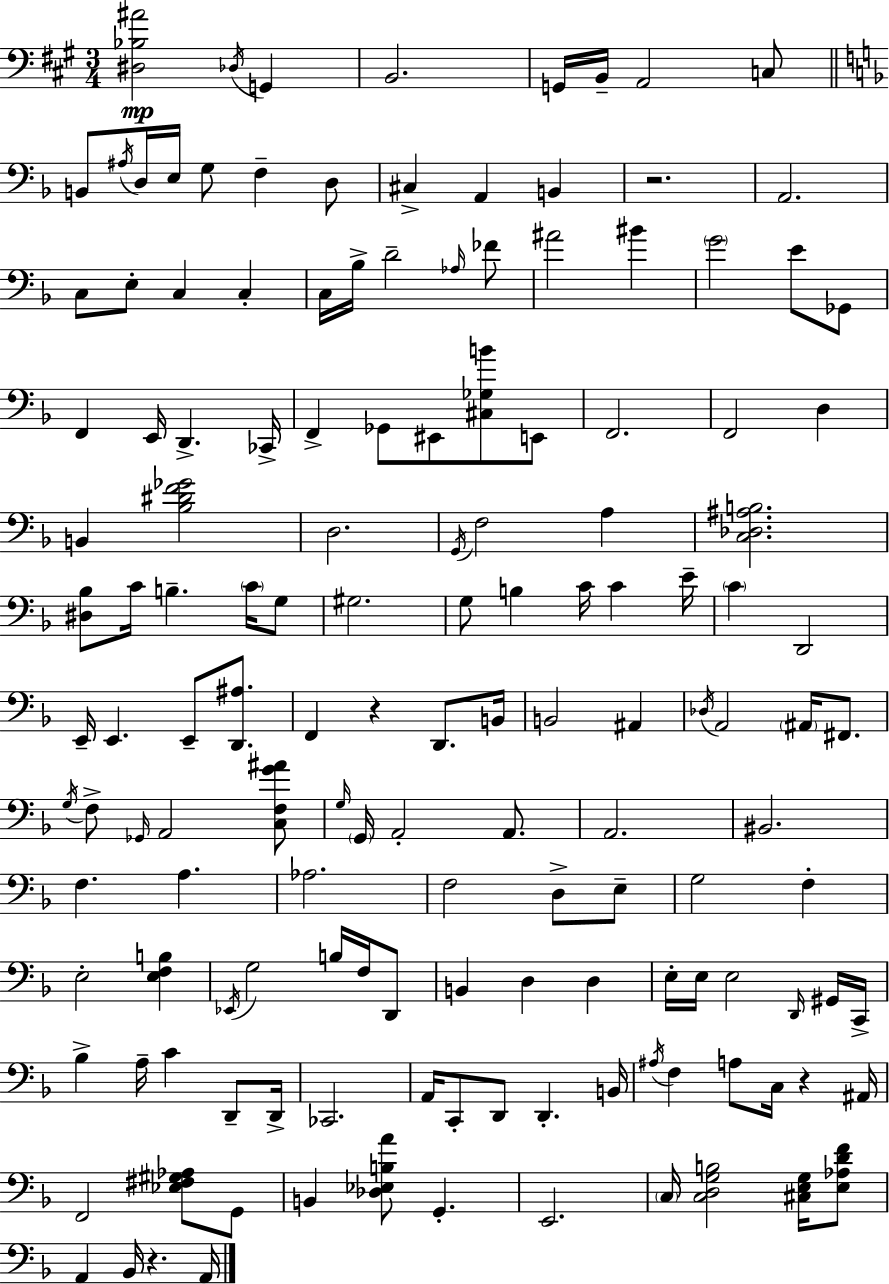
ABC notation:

X:1
T:
M:3/4
L:1/8
K:A clef=bass
!mp![^D,_B,^A]4 {/_D,/2} =G,,2 | B,,6 | =G,,/2 !tenuto!B,,/2 A,,4 =C, ||
K:F clef=bass
=B,, {/^A,/2} D,/2 E,/2 G, !tenuto!F,2 D, | !accent!^C,2 A,,2 =B,,2 | z6 | A,,6 |
C, .E, C,2 .C,2 | C,/2 !accent!B,/2 !tenuto!D4 {_A,/2} _F | ^A4 ^B2 | G4 E _G,, |
F,,2 E,,/2 !accent!D,,3 !accent!_C,,/2 | !accent!F,,2 _G,, ^E,, [^C,_G,=B] =E,, | F,,6 | F,,4 D,2 |
=B,,2 [_B,^DF_G]4 | D,6 | {/G,,/2} F,4 A,2 | [C,_D,^A,=B,]6 |
[^D,B,] C/2 !tenuto!=B,3 C/2 G, | ^G,6 | G, =B,2 C/2 C2 !tenuto!E/2 | C2 D,,4 |
!tenuto!E,,/2 E,,3 !tenuto!E,, [D,,^A,]3/2 | F,,2 z2 D,,3/2 =B,,/2 | =B,,4 ^A,,2 | {/_D,/2} A,,4 ^A,,/2 ^F,,3/2 |
{/G,/2} !accent!F, {_G,,/2} A,,4 [C,F,=G^A] | {G,/2} G,,/2 .A,,4 A,,3/2 | A,,6 | ^B,,6 |
F,3 A,3 | _A,6 | F,4 !accent!D, !tenuto!E, | G,4 .F,2 |
.E,4 [E,F,=B,]2 | {/_E,,/2} G,4 =B,/2 F,/2 D,, | =B,,2 D,2 D,2 | .E,/2 E,/2 E,4 {D,,/2} ^G,,/2 !accent!C,,/2 |
!accent!B,2 !tenuto!A,/2 C2 !tenuto!D,, !accent!D,,/2 | _C,,6 | A,,/2 .C,, D,, .D,,3 =B,,/2 | {/^A,/2} F,2 =A, C,/2 z2 ^A,,/2 |
F,,4 [_E,^F,^G,_A,] =G,, | =B,,2 [_D,_E,=B,A] .G,,3 | E,,6 | C,/2 [C,D,G,=B,]4 [^C,E,G,]/2 [E,_A,DF] |
A,,2 B,,/2 z3 A,,/2 |]